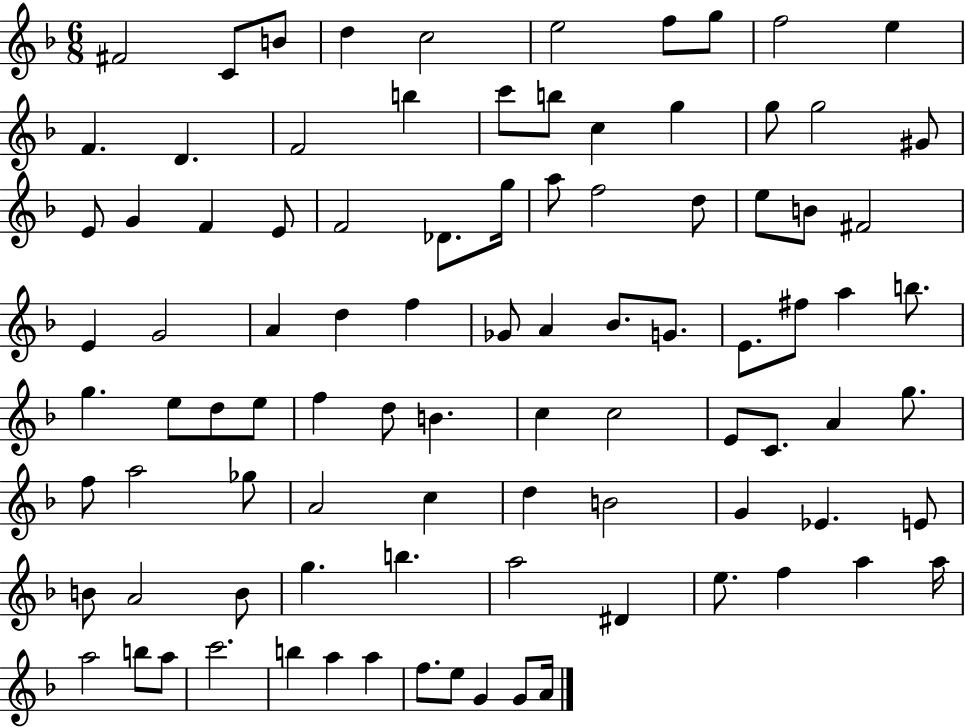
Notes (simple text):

F#4/h C4/e B4/e D5/q C5/h E5/h F5/e G5/e F5/h E5/q F4/q. D4/q. F4/h B5/q C6/e B5/e C5/q G5/q G5/e G5/h G#4/e E4/e G4/q F4/q E4/e F4/h Db4/e. G5/s A5/e F5/h D5/e E5/e B4/e F#4/h E4/q G4/h A4/q D5/q F5/q Gb4/e A4/q Bb4/e. G4/e. E4/e. F#5/e A5/q B5/e. G5/q. E5/e D5/e E5/e F5/q D5/e B4/q. C5/q C5/h E4/e C4/e. A4/q G5/e. F5/e A5/h Gb5/e A4/h C5/q D5/q B4/h G4/q Eb4/q. E4/e B4/e A4/h B4/e G5/q. B5/q. A5/h D#4/q E5/e. F5/q A5/q A5/s A5/h B5/e A5/e C6/h. B5/q A5/q A5/q F5/e. E5/e G4/q G4/e A4/s